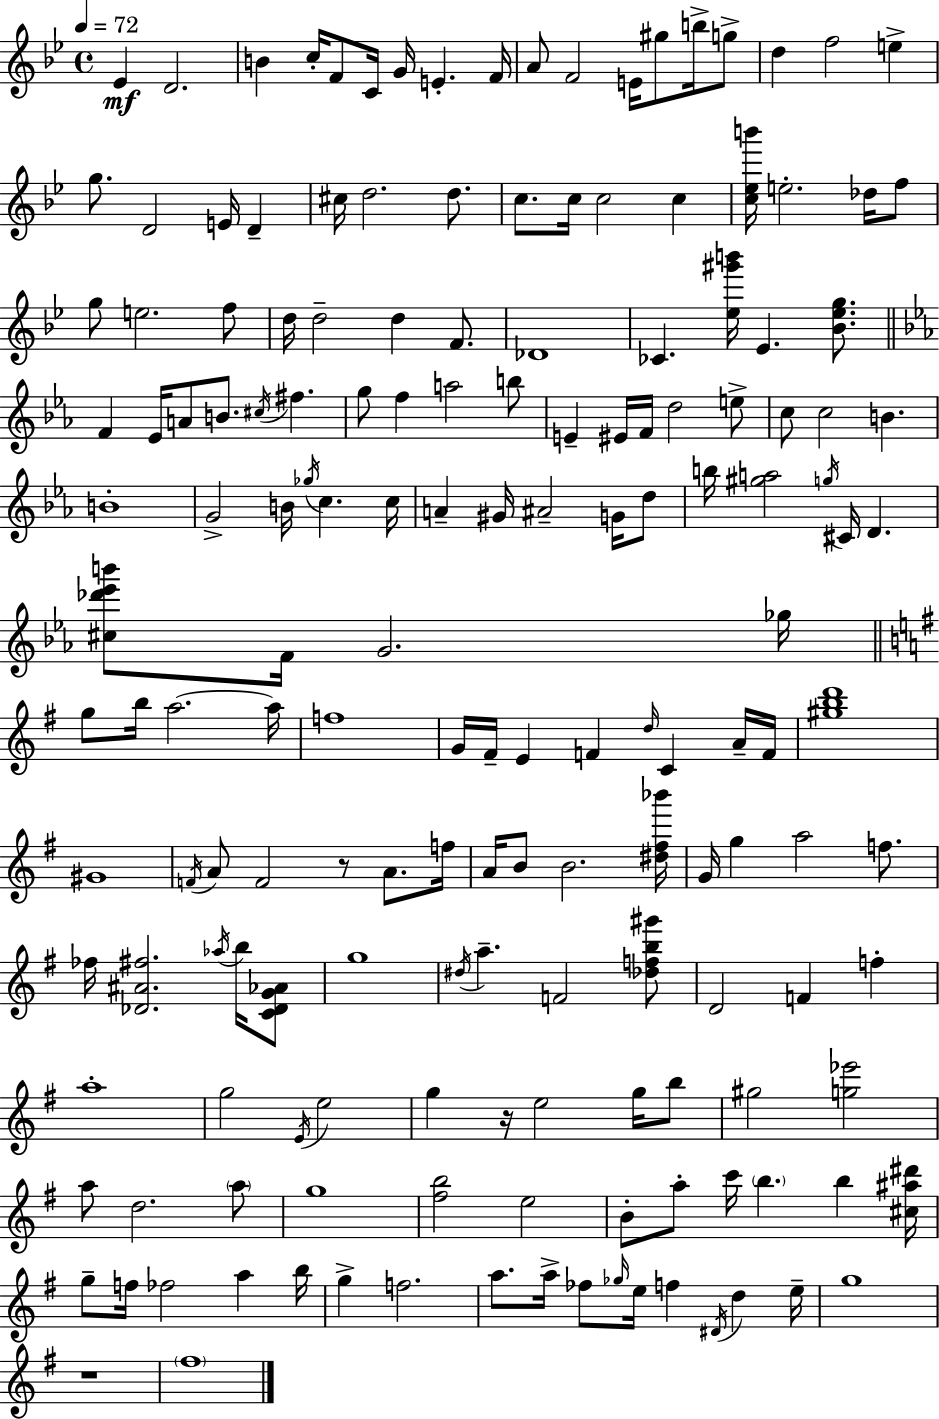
Eb4/q D4/h. B4/q C5/s F4/e C4/s G4/s E4/q. F4/s A4/e F4/h E4/s G#5/e B5/s G5/e D5/q F5/h E5/q G5/e. D4/h E4/s D4/q C#5/s D5/h. D5/e. C5/e. C5/s C5/h C5/q [C5,Eb5,B6]/s E5/h. Db5/s F5/e G5/e E5/h. F5/e D5/s D5/h D5/q F4/e. Db4/w Cb4/q. [Eb5,G#6,B6]/s Eb4/q. [Bb4,Eb5,G5]/e. F4/q Eb4/s A4/e B4/e. {C#5/s} F#5/q. G5/e F5/q A5/h B5/e E4/q E#4/s F4/s D5/h E5/e C5/e C5/h B4/q. B4/w G4/h B4/s {Gb5/s} C5/q. C5/s A4/q G#4/s A#4/h G4/s D5/e B5/s [G#5,A5]/h {G5/s} C#4/s D4/q. [C#5,Db6,Eb6,B6]/e F4/s G4/h. Gb5/s G5/e B5/s A5/h. A5/s F5/w G4/s F#4/s E4/q F4/q {D5/s} C4/q A4/s F4/s [G#5,B5,D6]/w G#4/w {F4/s} A4/e F4/h R/e A4/e. F5/s A4/s B4/e B4/h. [D#5,F#5,Bb6]/s G4/s G5/q A5/h F5/e. Fb5/s [Db4,A#4,F#5]/h. {Ab5/s} B5/s [C4,Db4,G4,Ab4]/e G5/w {D#5/s} A5/q. F4/h [Db5,F5,B5,G#6]/e D4/h F4/q F5/q A5/w G5/h {E4/s} E5/h G5/q R/s E5/h G5/s B5/e G#5/h [G5,Eb6]/h A5/e D5/h. A5/e G5/w [F#5,B5]/h E5/h B4/e A5/e C6/s B5/q. B5/q [C#5,A#5,D#6]/s G5/e F5/s Fb5/h A5/q B5/s G5/q F5/h. A5/e. A5/s Fb5/e {Gb5/s} E5/s F5/q {D#4/s} D5/q E5/s G5/w R/w F#5/w